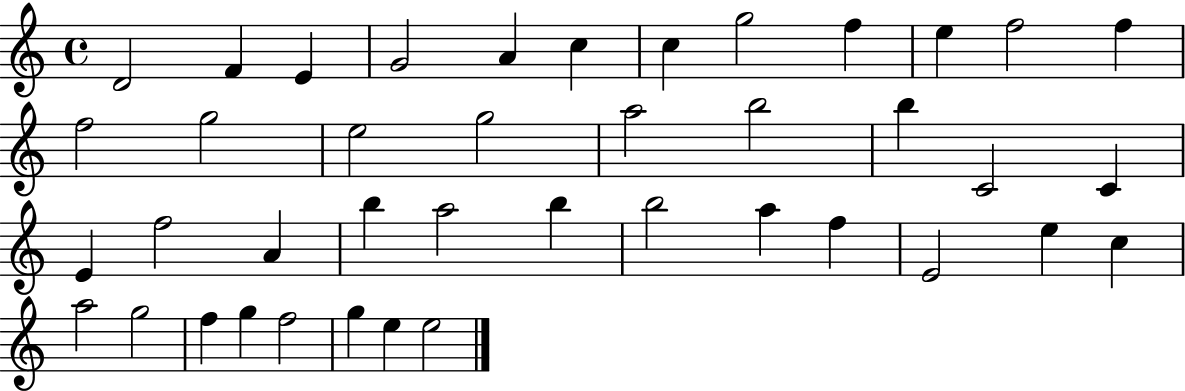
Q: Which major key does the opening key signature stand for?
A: C major